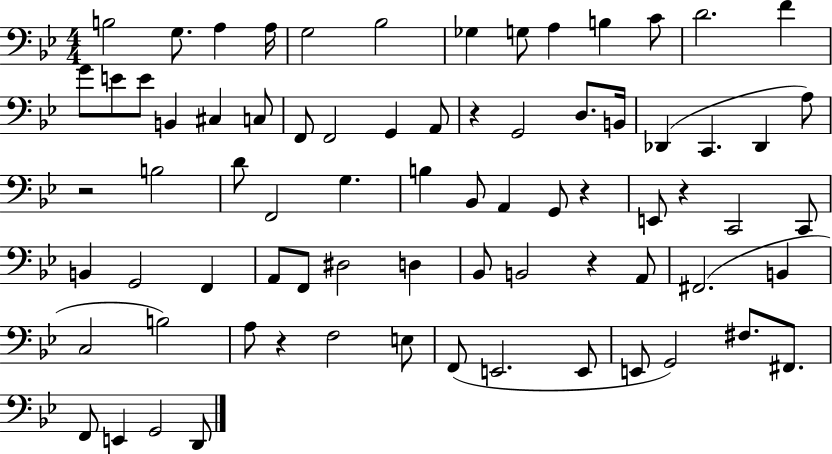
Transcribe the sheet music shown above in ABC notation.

X:1
T:
M:4/4
L:1/8
K:Bb clef=bass
=B,4 G,3/2 A,2 A,/2 | G,4 B,4 | _G,2 =G, A,2 =B,2 C | D6 F2 |
G =E =E =B,,2 ^C,2 =C, | F,, F,,4 G,,2 A,, | z2 G,,4 D,3/2 =B,,/2 | (_D,,2 C,,3 _D,,2 A,) |
z4 =B,4 | D F,,4 G,3 | =B,2 _B,, A,,2 G,, z2 | =E,, z2 C,,4 C,, |
=B,,2 G,,4 F,,2 | A,, F,, ^D,4 =D,2 | B,, =B,,4 z2 A,, | (^F,,6 =B,,2 |
C,4 =B,4) | A, z2 F,4 =E, | (F,, =E,,6 =E,, | =E,, G,,4) ^F,3/2 ^F,,3/2 |
F,, =E,,2 G,,4 D,, |]